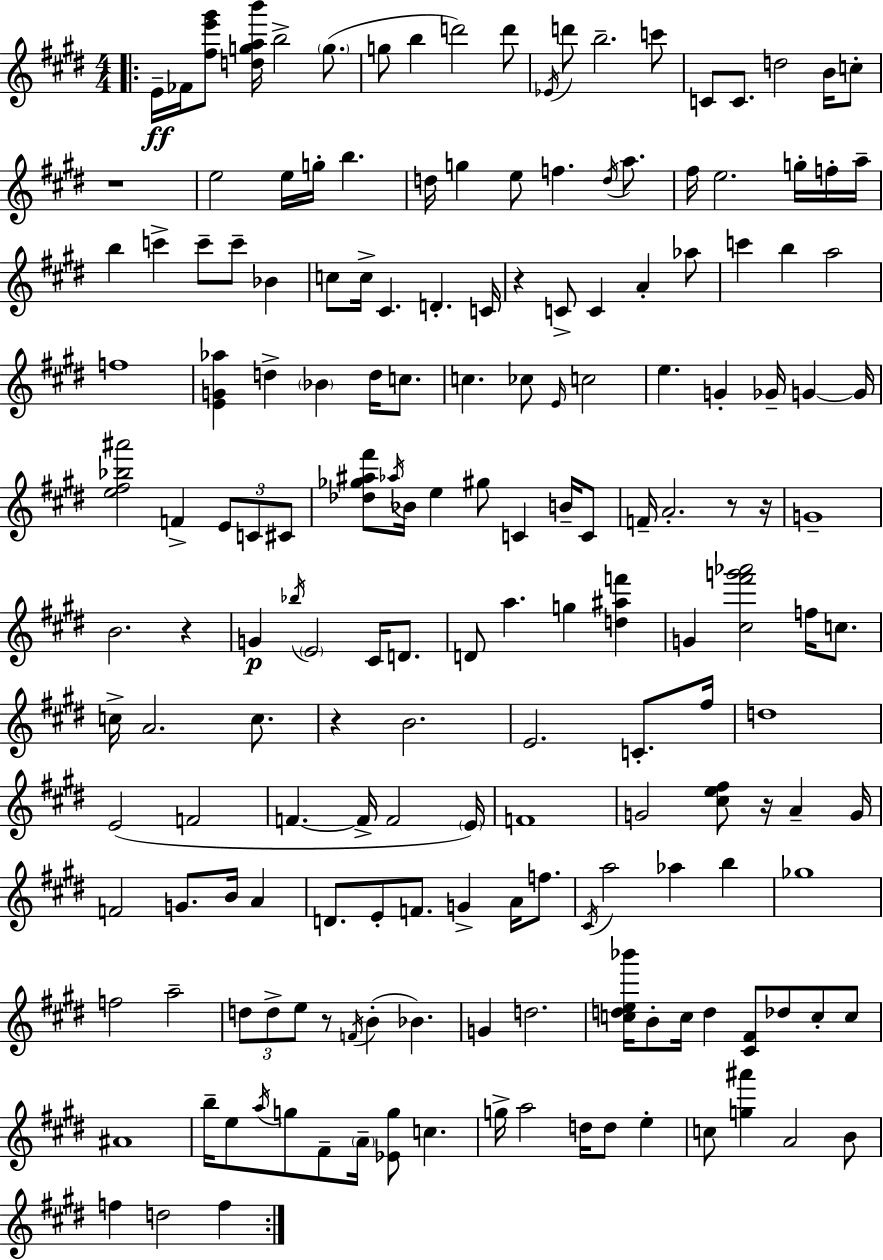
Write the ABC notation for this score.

X:1
T:
M:4/4
L:1/8
K:E
|: !ff!!tenuto!E/2 _F/2 [^fe'g'] [=d=gab']/2 !accent!b4 (=g3/2 | =g b2 =d'4) =d' | {/_E/2} =d' !tenuto!b6 =c' | =C =C3/2 =d4 B/2 .=c |
z8 | e4 e/2 .=g/2 b3 | =d/2 =g2 e =f3 {/=d/2} a3/2 | f/2 e6 .=g/2 .=f/2 !tenuto!a/2 |
b2 !accent!=c'2 !tenuto!=c' !tenuto!=c' _B2 | =c !accent!=c/2 ^C3 .=D3 =C/2 | z2 !accent!=C =C2 .A2 _a | =c'2 b2 a4 |
=f8 | [E=G_a]2 !accent!=d2 _B2 =d/2 =c3/2 | =c3 _c {E/2} =c4 | e3 .=G2 !tenuto!_G/2 =G2- =G/2 |
[ef_b^a']4 !accent!=F2 (3E =C ^C | [_d_g^af'] {/_a/2} _B/2 e2 ^g =C2 !tenuto!=B/2 =C | !tenuto!=F/2 .A6 z z/2 | !tenuto!=G8 |
B6 z2 | !p!=G2 {/_b/2} E4 C/2 =D3/2 | =D a3 =g2 [=d^a=f']2 | =G2 [cf'=g'_a']4 =f/2 =c3/2 |
!accent!=c/2 A6 =c3/2 | z2 B6 | E6 .=C3/2 f/2 | =d8 |
(E4 =F4 | =F3- !accent!=F/2 =F4 E/2) | =F8 | =G4 [cef] z/2 !tenuto!A2 =G/2 |
=F4 =G3/2 B/2 A2 | =D3/2 .E =F3/2 !accent!=G2 A/2 =f3/2 | {/C/2} a4 _a2 b2 | _g8 |
=f4 !tenuto!a4 | (3=d !accent!=d e z {/=F/2} (.B2 _B3) | =G2 =d6 | [=c=de_b']/2 .=B =c/2 =d2 [^CF] _d .=c =c |
^A8 | !tenuto!b/2 e {/a/2} =g !tenuto!F !tenuto!A/2 [_E=g] =c3 | !accent!=g/2 a4 =d/2 =d .e2 | =c [=g^a']2 =A4 B |
=f2 =d4 =f2 :|